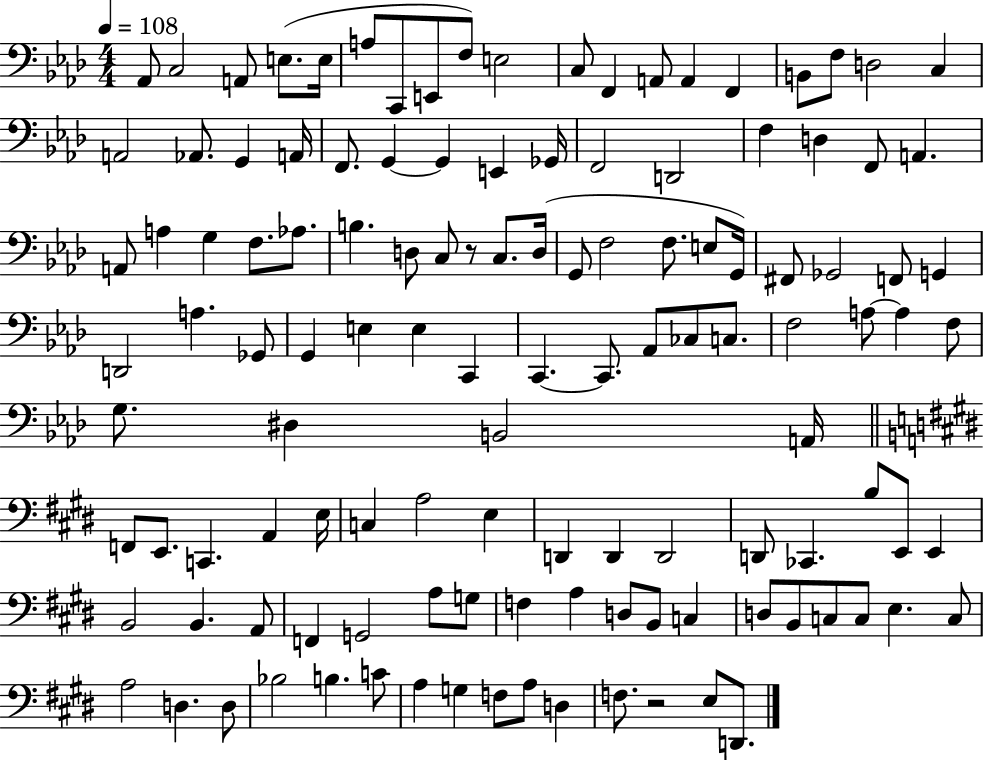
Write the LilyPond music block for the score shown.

{
  \clef bass
  \numericTimeSignature
  \time 4/4
  \key aes \major
  \tempo 4 = 108
  aes,8 c2 a,8 e8.( e16 | a8 c,8 e,8 f8) e2 | c8 f,4 a,8 a,4 f,4 | b,8 f8 d2 c4 | \break a,2 aes,8. g,4 a,16 | f,8. g,4~ g,4 e,4 ges,16 | f,2 d,2 | f4 d4 f,8 a,4. | \break a,8 a4 g4 f8. aes8. | b4. d8 c8 r8 c8. d16( | g,8 f2 f8. e8 g,16) | fis,8 ges,2 f,8 g,4 | \break d,2 a4. ges,8 | g,4 e4 e4 c,4 | c,4.~ c,8. aes,8 ces8 c8. | f2 a8~ a4 f8 | \break g8. dis4 b,2 a,16 | \bar "||" \break \key e \major f,8 e,8. c,4. a,4 e16 | c4 a2 e4 | d,4 d,4 d,2 | d,8 ces,4. b8 e,8 e,4 | \break b,2 b,4. a,8 | f,4 g,2 a8 g8 | f4 a4 d8 b,8 c4 | d8 b,8 c8 c8 e4. c8 | \break a2 d4. d8 | bes2 b4. c'8 | a4 g4 f8 a8 d4 | f8. r2 e8 d,8. | \break \bar "|."
}